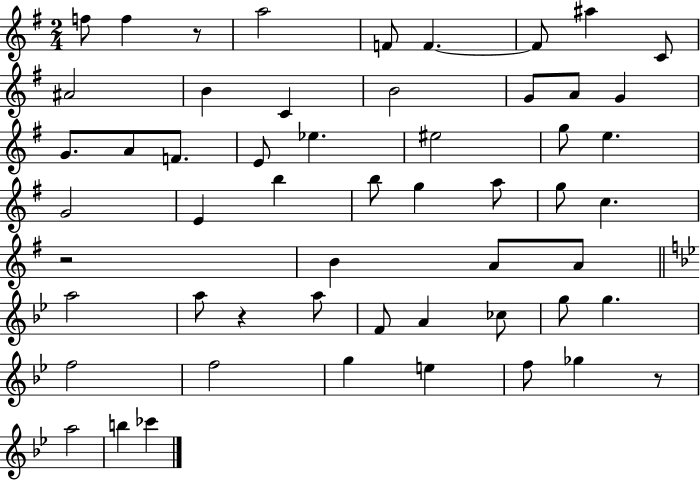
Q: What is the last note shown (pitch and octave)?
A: Cb6